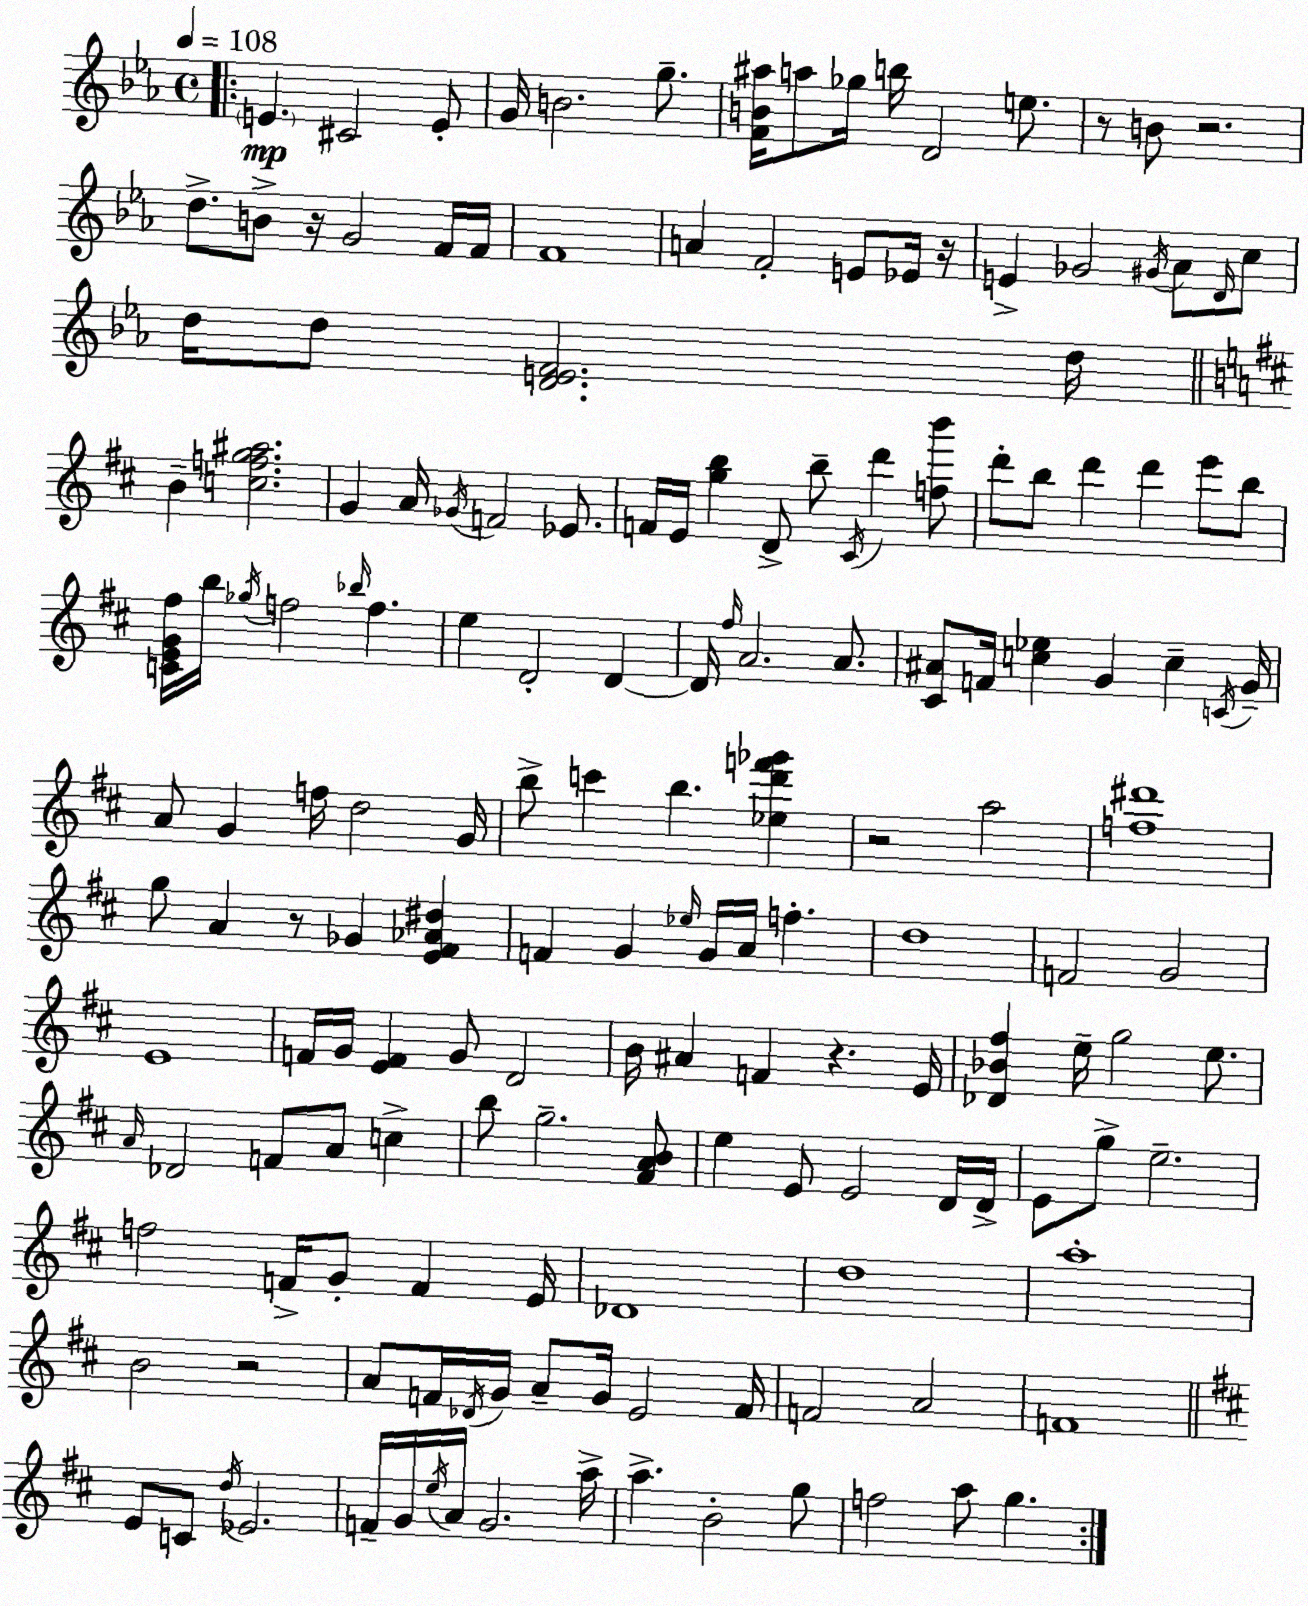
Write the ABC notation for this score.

X:1
T:
M:C
L:1/8
Q:1/4=108
K:Eb
|: !mp!=E3 ^C4 .=E | G/2 =B6 !tenuto!g3/2 | [F=B^a]/2 =a _g/2 =b/2 D4 =e3/2 | z =B z6 |
!accent!d3/2 !accent!=B z/2 G4 F/2 F/2 | F8 | =A2 .F4 =E _E/2 z/2 | !accent!=E2 _G4 {/^G/2} A {D/2} c |
d/2 d [D=EF]6 d/2 ||
K:D
!tenuto!B2 [=c=fg^a]6 | G2 A/2 {/_G/2} =F4 _E3/2 | =F/2 E/2 [gb]2 !accent!D !tenuto!b {/C/2} d'2 [=fb'] | .d' b d'2 d'2 e' b |
[=CEGf]/2 b/2 {/_g/2} =f4 {_b/2} =f3 | e2 .D4 D2- | D/2 {f/2} A6 A3/2 | [C^A] =F/2 [=c_e]2 G2 !tenuto!=c2 {/=C/2} !tenuto!G/2 |
A G2 =f/2 d4 G/2 | !accent!b =c'2 b3 [_ed'=f'_g']2 | z4 a4 | [=f^d']8 |
g A2 z _G2 [EF_A^d]2 | =F2 G2 {_e/2} G/2 A/2 .=f3 | d8 | =F4 G4 |
E8 | =F/2 G/2 [E=F]2 G D4 | B/2 ^A2 =F2 z3 E/2 | [_D_Bf]2 !tenuto!e/2 g4 e3/2 |
{A/2} _D4 =F A !accent!=c2 | b !tenuto!g6 [FAB] | e2 E E4 D/2 !accent!D/2 | E !accent!g !tenuto!e6 |
=f4 !accent!=F/2 .G =F2 E/2 | _D8 | d8 | .a8 |
B4 z4 | A =F/2 {/_D/2} G/2 !tenuto!A G/2 E4 =F/2 | =F4 A4 | =F8 ||
K:D
E =C {/d/2} _E6 | !tenuto!=F/2 G/2 {/e/2} A/2 G6 !accent!a/2 | !accent!a3 .B4 g | =f4 a g3 :|